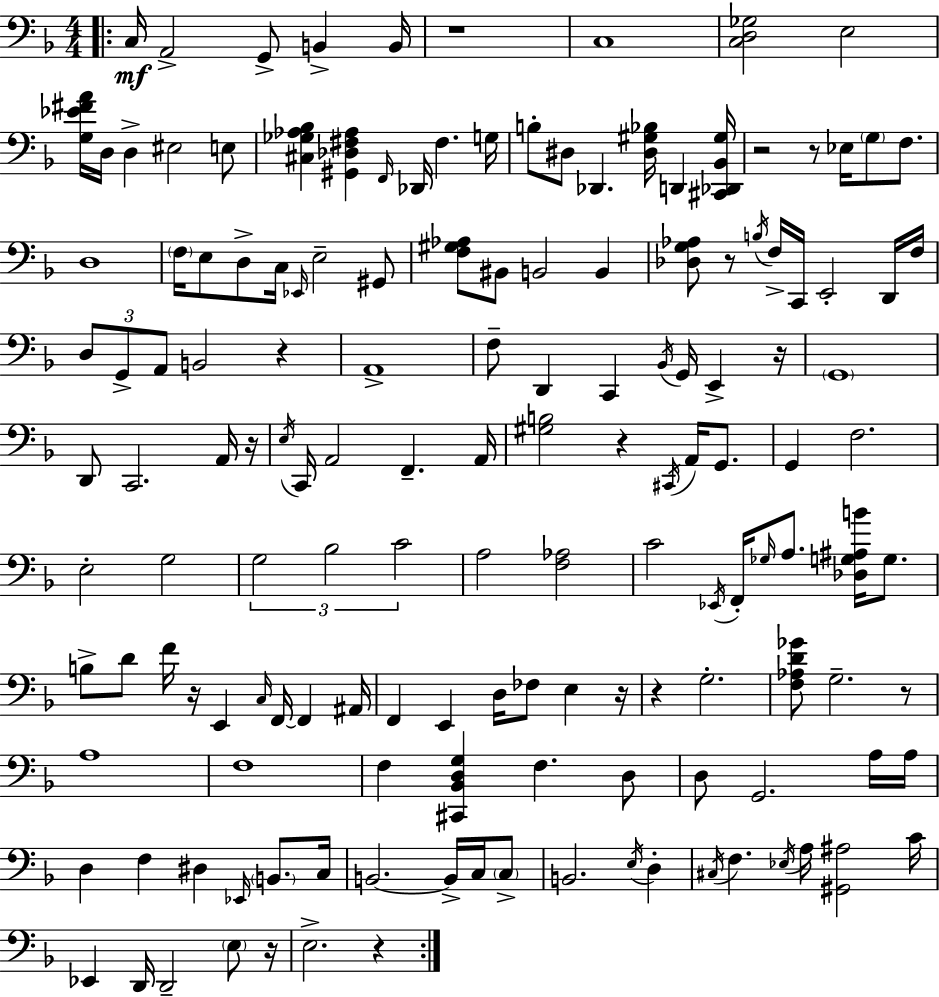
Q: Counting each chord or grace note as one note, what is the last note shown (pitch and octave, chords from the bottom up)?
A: E3